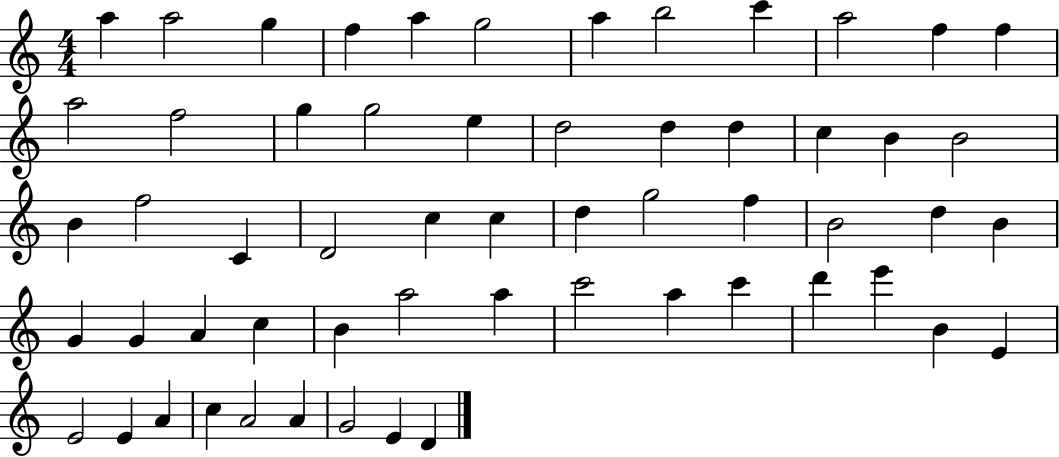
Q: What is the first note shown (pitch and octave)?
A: A5